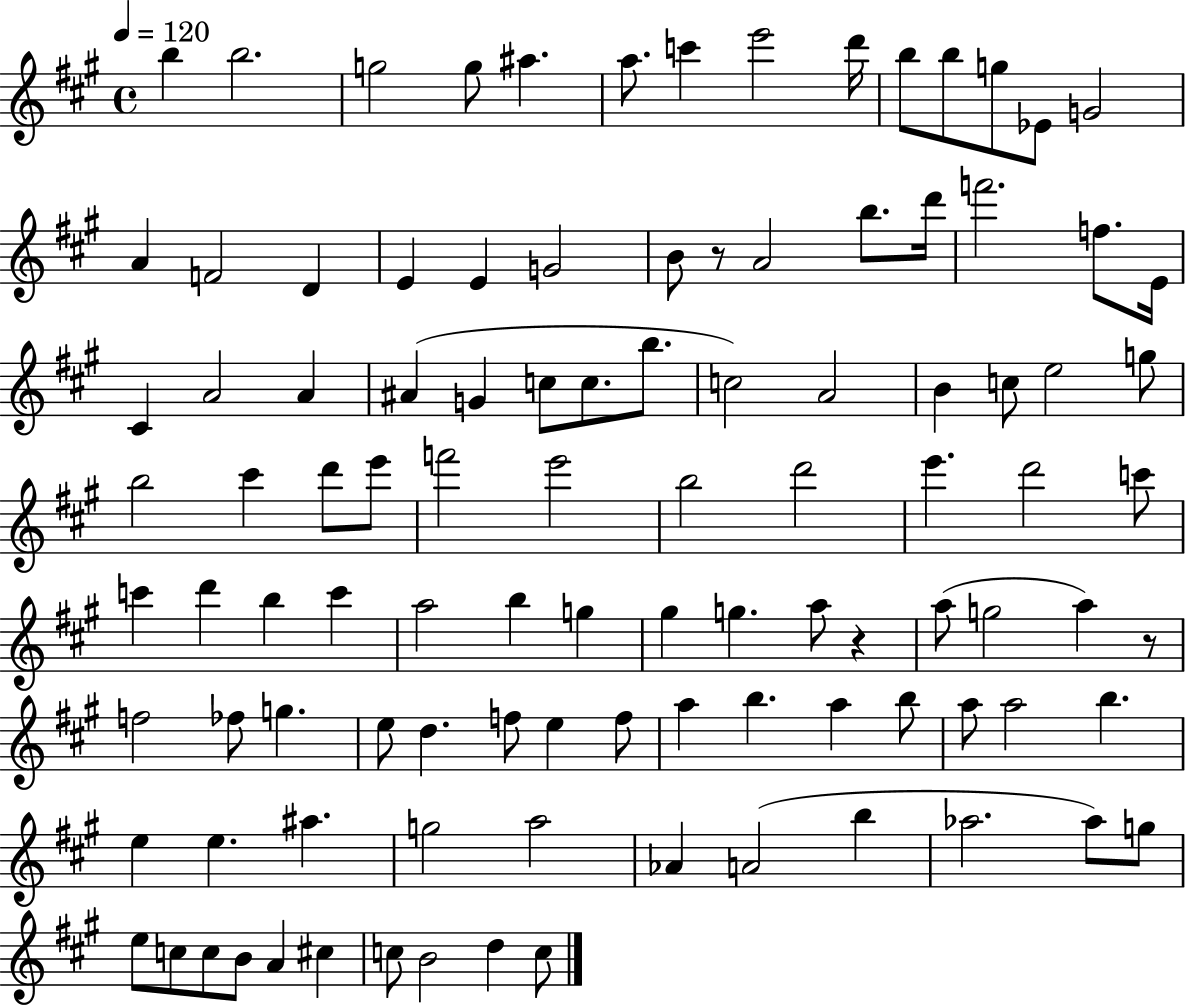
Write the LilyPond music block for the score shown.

{
  \clef treble
  \time 4/4
  \defaultTimeSignature
  \key a \major
  \tempo 4 = 120
  b''4 b''2. | g''2 g''8 ais''4. | a''8. c'''4 e'''2 d'''16 | b''8 b''8 g''8 ees'8 g'2 | \break a'4 f'2 d'4 | e'4 e'4 g'2 | b'8 r8 a'2 b''8. d'''16 | f'''2. f''8. e'16 | \break cis'4 a'2 a'4 | ais'4( g'4 c''8 c''8. b''8. | c''2) a'2 | b'4 c''8 e''2 g''8 | \break b''2 cis'''4 d'''8 e'''8 | f'''2 e'''2 | b''2 d'''2 | e'''4. d'''2 c'''8 | \break c'''4 d'''4 b''4 c'''4 | a''2 b''4 g''4 | gis''4 g''4. a''8 r4 | a''8( g''2 a''4) r8 | \break f''2 fes''8 g''4. | e''8 d''4. f''8 e''4 f''8 | a''4 b''4. a''4 b''8 | a''8 a''2 b''4. | \break e''4 e''4. ais''4. | g''2 a''2 | aes'4 a'2( b''4 | aes''2. aes''8) g''8 | \break e''8 c''8 c''8 b'8 a'4 cis''4 | c''8 b'2 d''4 c''8 | \bar "|."
}